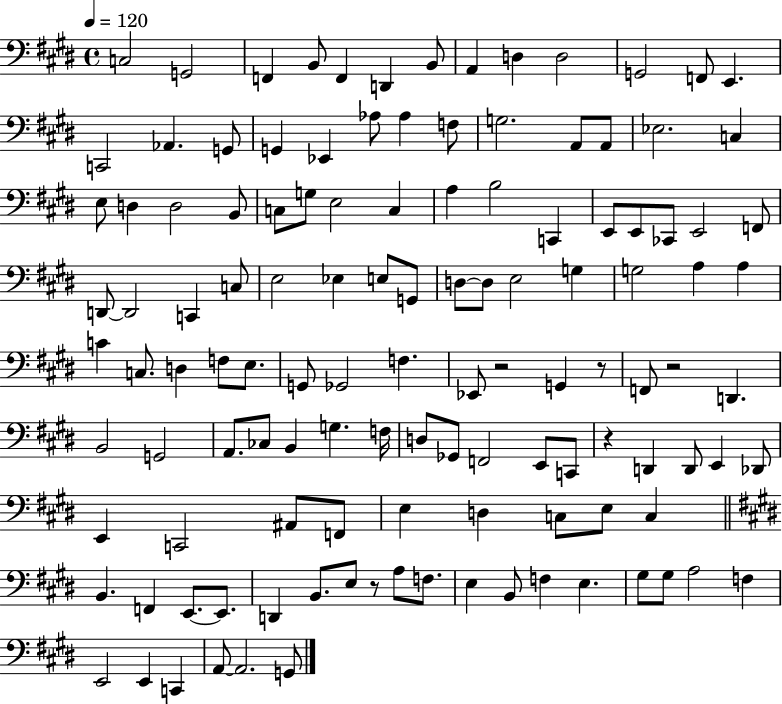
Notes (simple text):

C3/h G2/h F2/q B2/e F2/q D2/q B2/e A2/q D3/q D3/h G2/h F2/e E2/q. C2/h Ab2/q. G2/e G2/q Eb2/q Ab3/e Ab3/q F3/e G3/h. A2/e A2/e Eb3/h. C3/q E3/e D3/q D3/h B2/e C3/e G3/e E3/h C3/q A3/q B3/h C2/q E2/e E2/e Cb2/e E2/h F2/e D2/e D2/h C2/q C3/e E3/h Eb3/q E3/e G2/e D3/e D3/e E3/h G3/q G3/h A3/q A3/q C4/q C3/e. D3/q F3/e E3/e. G2/e Gb2/h F3/q. Eb2/e R/h G2/q R/e F2/e R/h D2/q. B2/h G2/h A2/e. Cb3/e B2/q G3/q. F3/s D3/e Gb2/e F2/h E2/e C2/e R/q D2/q D2/e E2/q Db2/e E2/q C2/h A#2/e F2/e E3/q D3/q C3/e E3/e C3/q B2/q. F2/q E2/e. E2/e. D2/q B2/e. E3/e R/e A3/e F3/e. E3/q B2/e F3/q E3/q. G#3/e G#3/e A3/h F3/q E2/h E2/q C2/q A2/e A2/h. G2/e